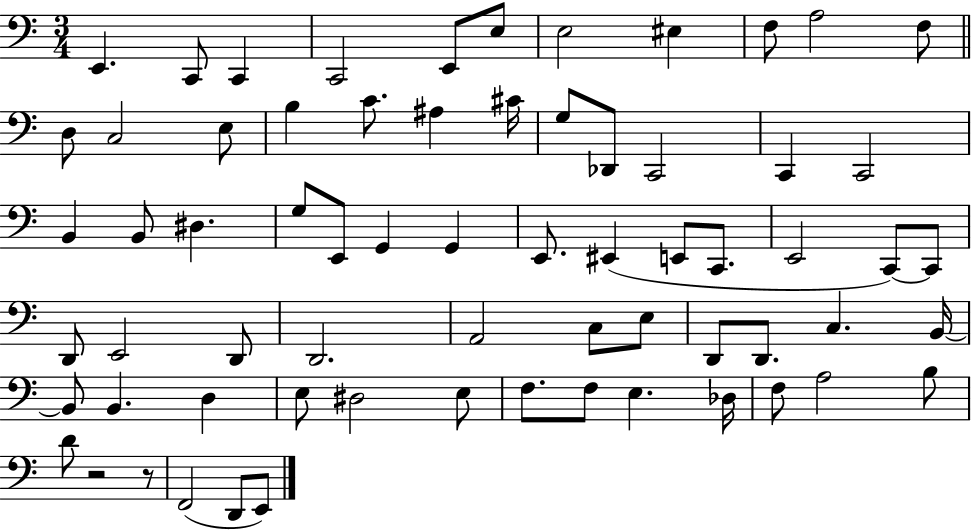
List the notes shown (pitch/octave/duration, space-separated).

E2/q. C2/e C2/q C2/h E2/e E3/e E3/h E#3/q F3/e A3/h F3/e D3/e C3/h E3/e B3/q C4/e. A#3/q C#4/s G3/e Db2/e C2/h C2/q C2/h B2/q B2/e D#3/q. G3/e E2/e G2/q G2/q E2/e. E#2/q E2/e C2/e. E2/h C2/e C2/e D2/e E2/h D2/e D2/h. A2/h C3/e E3/e D2/e D2/e. C3/q. B2/s B2/e B2/q. D3/q E3/e D#3/h E3/e F3/e. F3/e E3/q. Db3/s F3/e A3/h B3/e D4/e R/h R/e F2/h D2/e E2/e